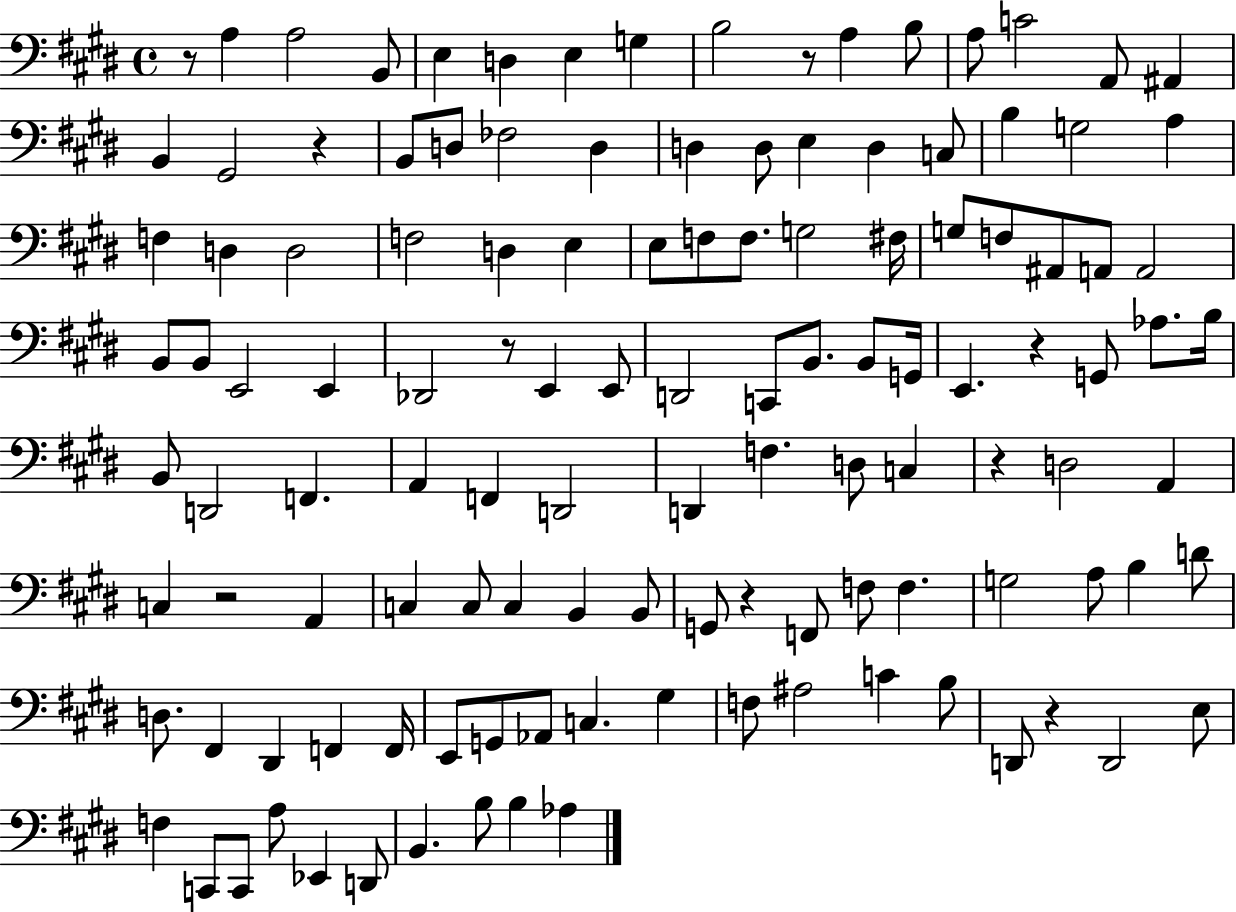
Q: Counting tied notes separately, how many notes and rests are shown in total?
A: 123